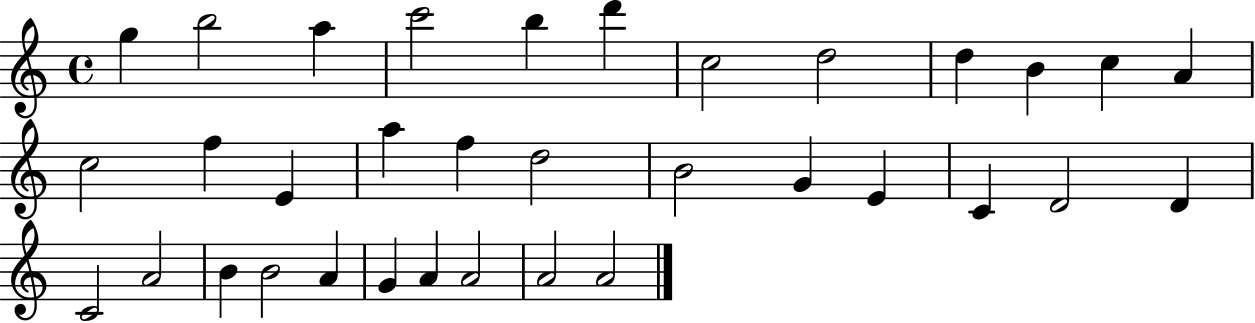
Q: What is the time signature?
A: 4/4